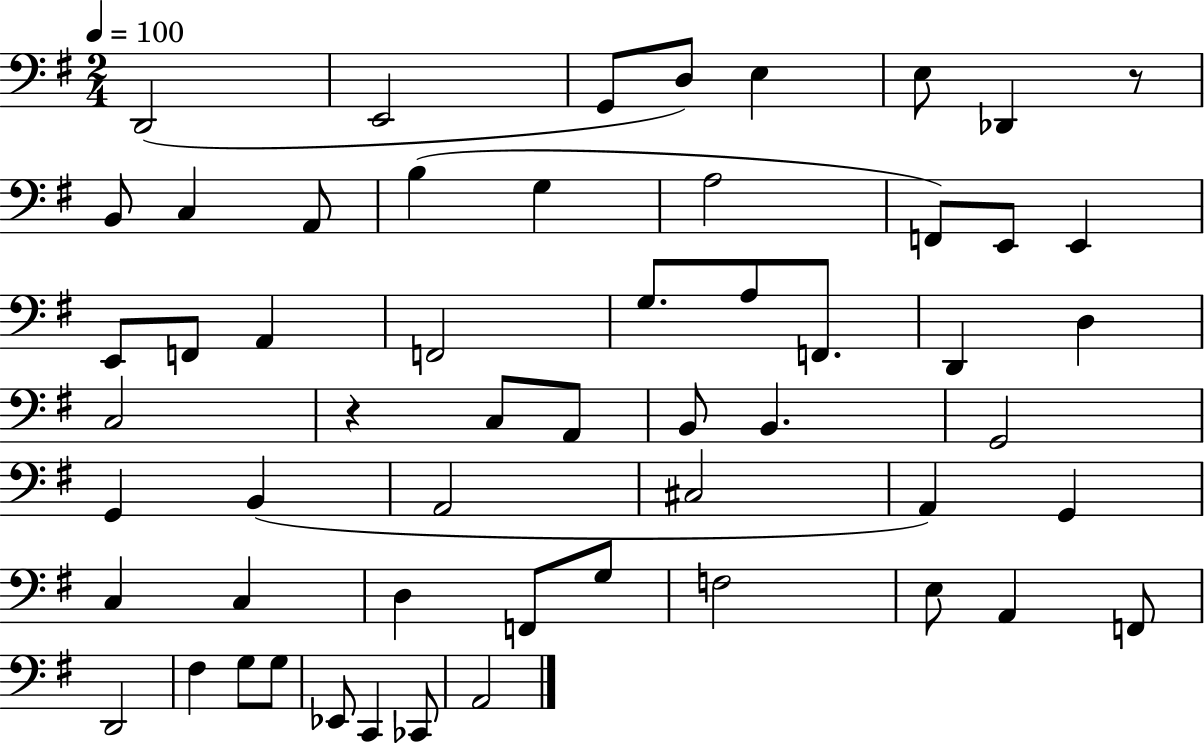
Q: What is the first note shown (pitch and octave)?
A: D2